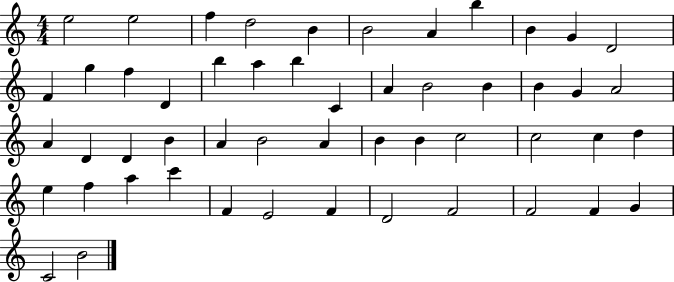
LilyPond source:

{
  \clef treble
  \numericTimeSignature
  \time 4/4
  \key c \major
  e''2 e''2 | f''4 d''2 b'4 | b'2 a'4 b''4 | b'4 g'4 d'2 | \break f'4 g''4 f''4 d'4 | b''4 a''4 b''4 c'4 | a'4 b'2 b'4 | b'4 g'4 a'2 | \break a'4 d'4 d'4 b'4 | a'4 b'2 a'4 | b'4 b'4 c''2 | c''2 c''4 d''4 | \break e''4 f''4 a''4 c'''4 | f'4 e'2 f'4 | d'2 f'2 | f'2 f'4 g'4 | \break c'2 b'2 | \bar "|."
}